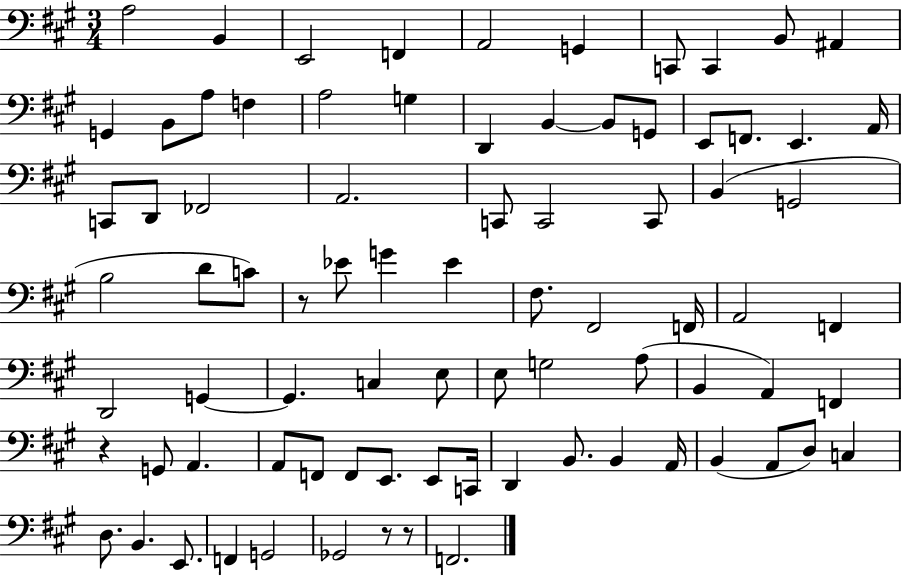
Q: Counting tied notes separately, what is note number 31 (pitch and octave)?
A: C2